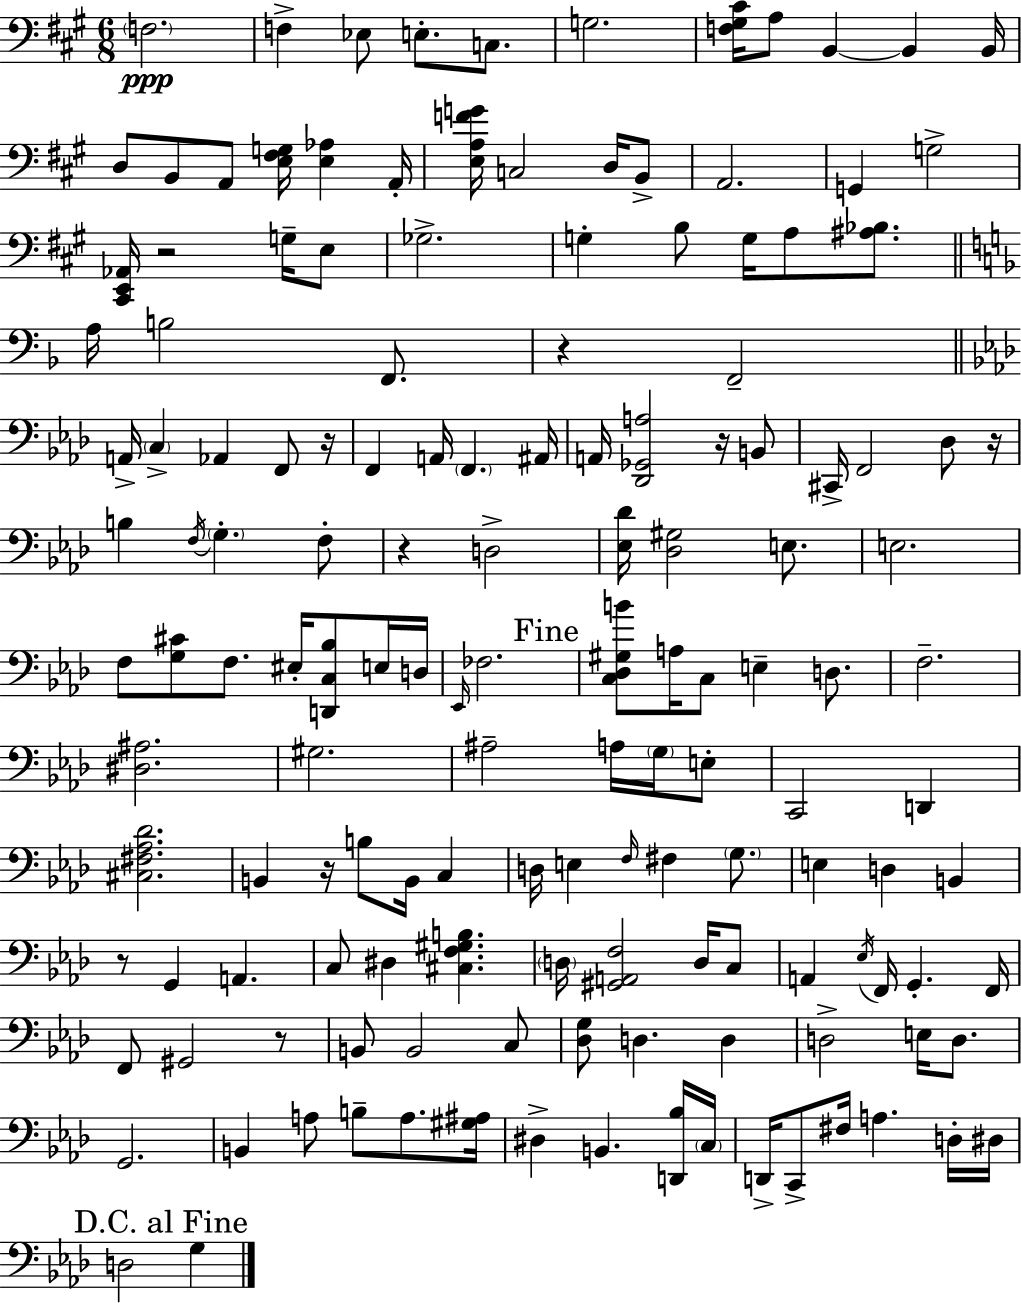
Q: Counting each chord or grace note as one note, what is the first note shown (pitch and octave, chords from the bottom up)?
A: F3